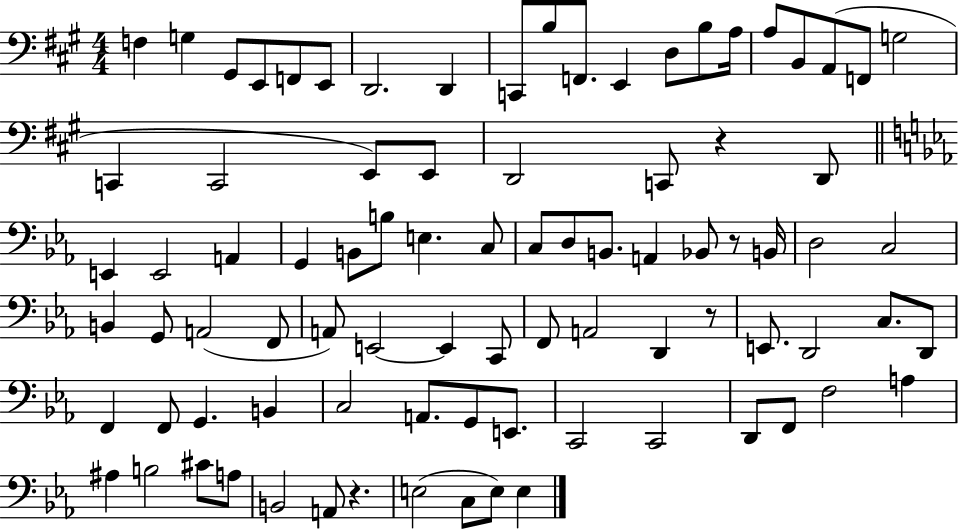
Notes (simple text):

F3/q G3/q G#2/e E2/e F2/e E2/e D2/h. D2/q C2/e B3/e F2/e. E2/q D3/e B3/e A3/s A3/e B2/e A2/e F2/e G3/h C2/q C2/h E2/e E2/e D2/h C2/e R/q D2/e E2/q E2/h A2/q G2/q B2/e B3/e E3/q. C3/e C3/e D3/e B2/e. A2/q Bb2/e R/e B2/s D3/h C3/h B2/q G2/e A2/h F2/e A2/e E2/h E2/q C2/e F2/e A2/h D2/q R/e E2/e. D2/h C3/e. D2/e F2/q F2/e G2/q. B2/q C3/h A2/e. G2/e E2/e. C2/h C2/h D2/e F2/e F3/h A3/q A#3/q B3/h C#4/e A3/e B2/h A2/e R/q. E3/h C3/e E3/e E3/q